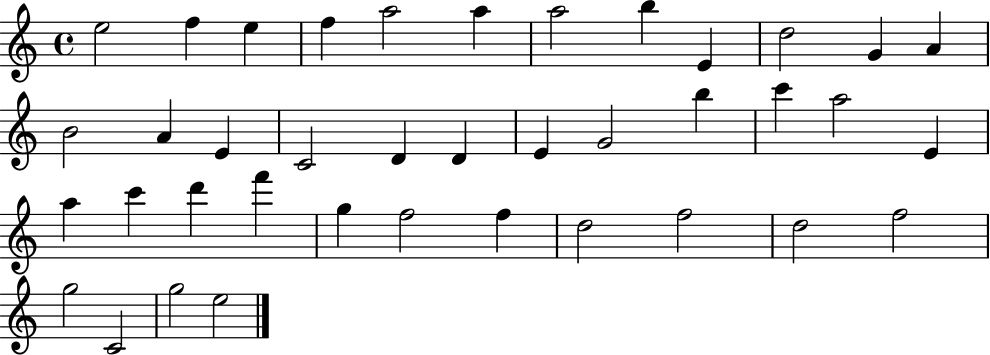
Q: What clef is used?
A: treble